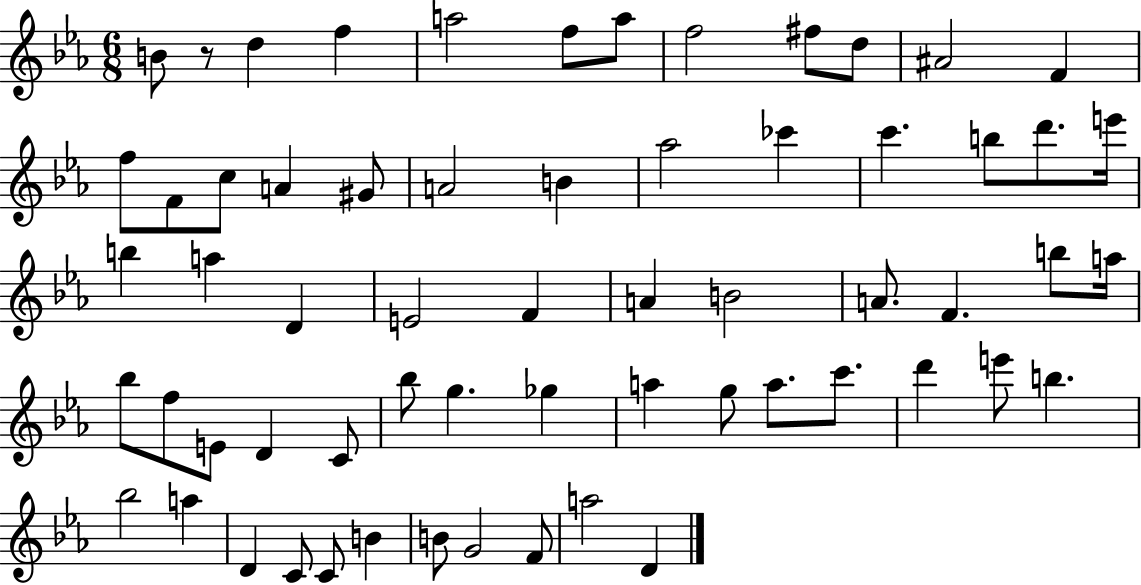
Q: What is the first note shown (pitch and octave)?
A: B4